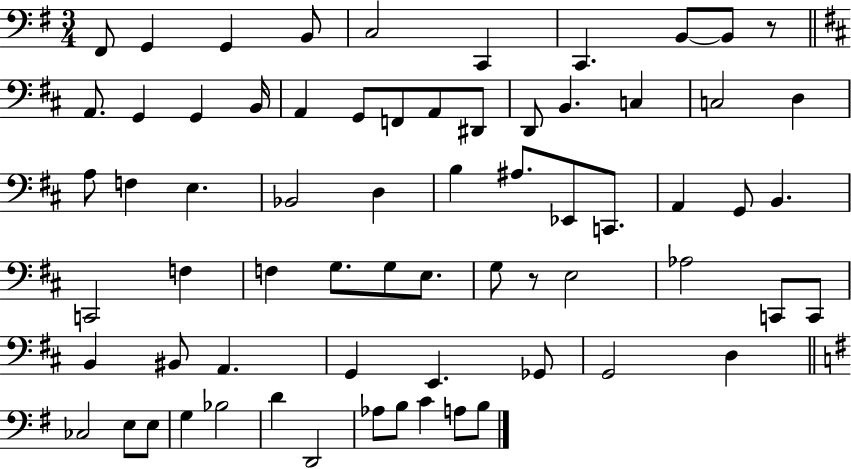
{
  \clef bass
  \numericTimeSignature
  \time 3/4
  \key g \major
  fis,8 g,4 g,4 b,8 | c2 c,4 | c,4. b,8~ b,8 r8 | \bar "||" \break \key d \major a,8. g,4 g,4 b,16 | a,4 g,8 f,8 a,8 dis,8 | d,8 b,4. c4 | c2 d4 | \break a8 f4 e4. | bes,2 d4 | b4 ais8. ees,8 c,8. | a,4 g,8 b,4. | \break c,2 f4 | f4 g8. g8 e8. | g8 r8 e2 | aes2 c,8 c,8 | \break b,4 bis,8 a,4. | g,4 e,4. ges,8 | g,2 d4 | \bar "||" \break \key e \minor ces2 e8 e8 | g4 bes2 | d'4 d,2 | aes8 b8 c'4 a8 b8 | \break \bar "|."
}